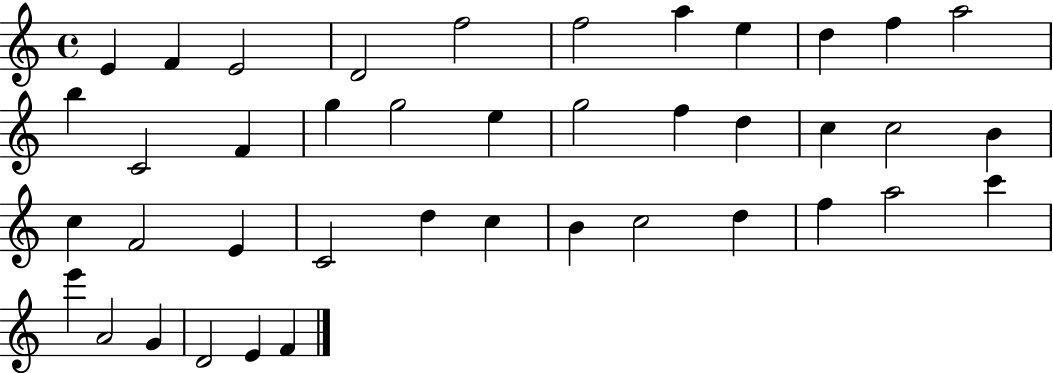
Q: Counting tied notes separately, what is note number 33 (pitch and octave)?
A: F5